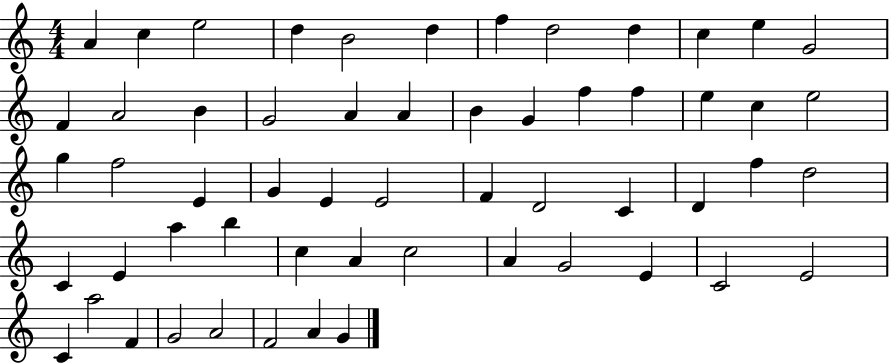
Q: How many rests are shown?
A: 0